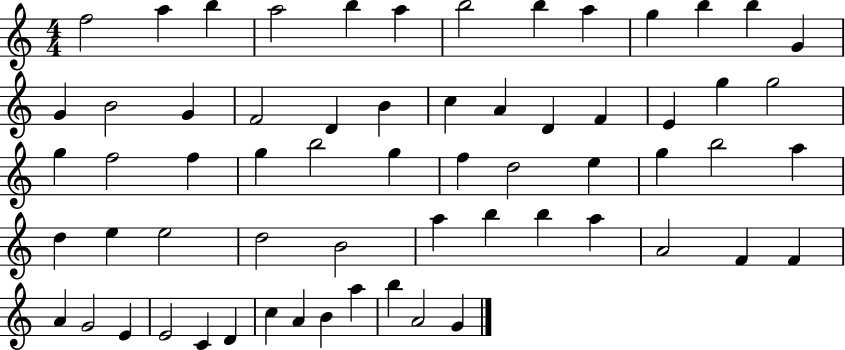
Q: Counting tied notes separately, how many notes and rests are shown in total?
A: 63